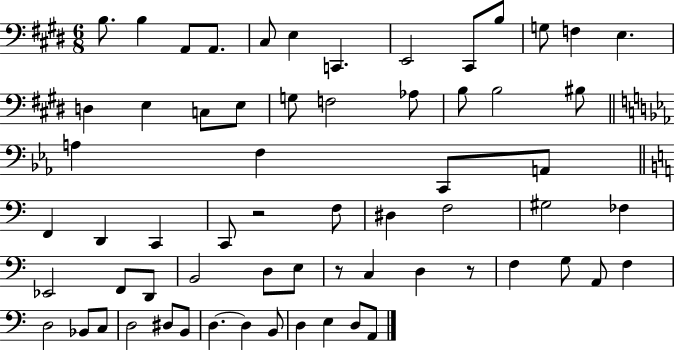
X:1
T:
M:6/8
L:1/8
K:E clef=bass
B,3/2 B,2 A,, A,,3/2 | C, E,2 =C,,3 | E,,4 C,, B, | =G, =F,2 E,3 |
=D,2 E,2 =C, E, | =G, =F,4 _A, | B, B,4 ^B, ||
K:Eb clef=bass
=A,2 F,2 C,, =A,, ||
K:Am clef=bass
F,,2 D,,2 C,,2 | C,, z4 F, | ^D,2 F,4 | ^G,4 _F,2 |
_E,,4 F,, D,, | B,,4 D, E, | z C,2 D,2 z | F,2 G, A,, F,2 |
D,4 _B,, C, | D,4 ^D, B,, | D,3- D,2 B,, | D,2 E,2 D, A,, |]